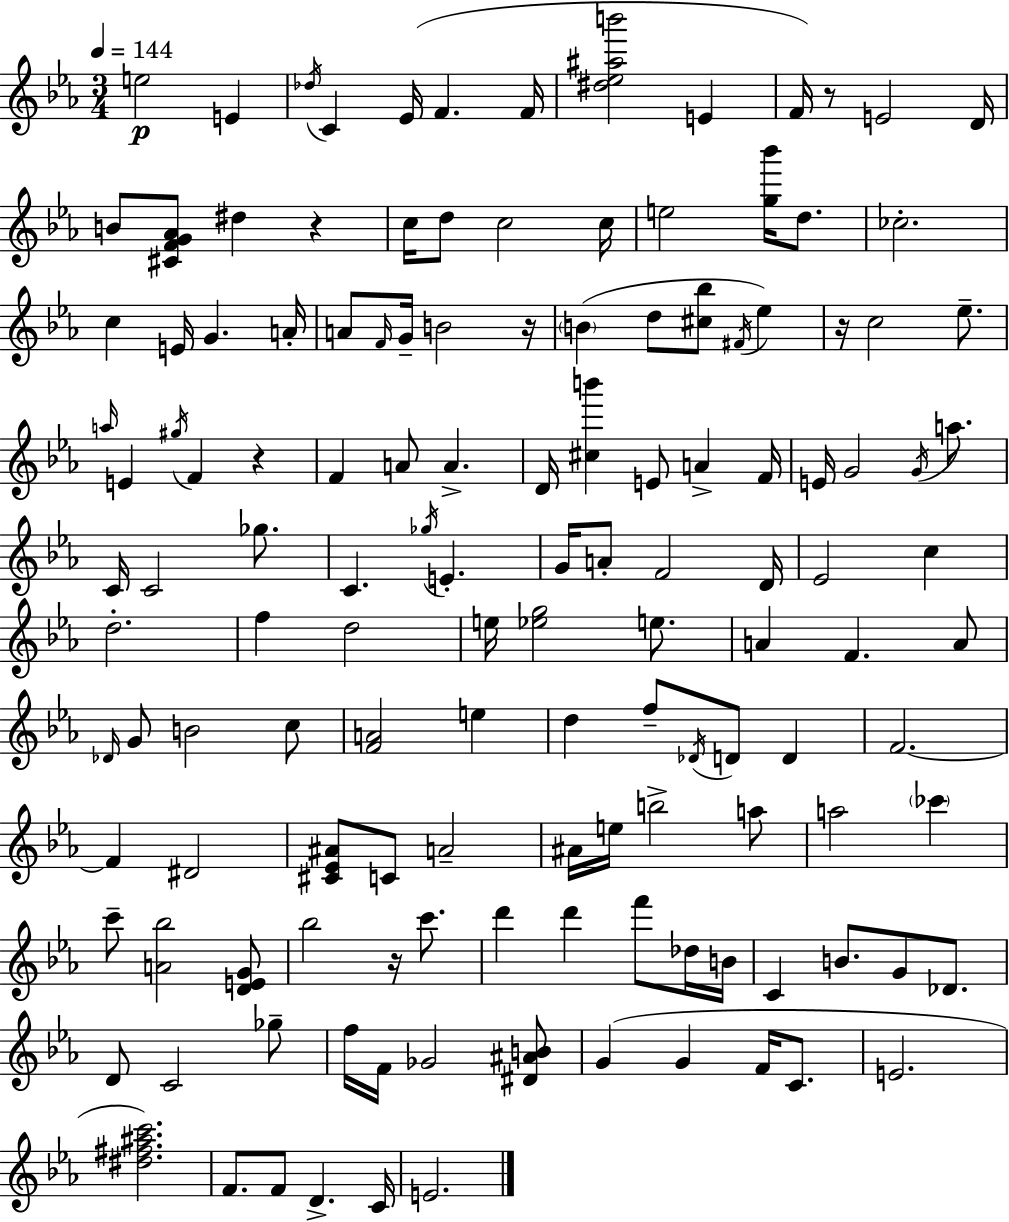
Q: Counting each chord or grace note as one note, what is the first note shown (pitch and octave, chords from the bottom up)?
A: E5